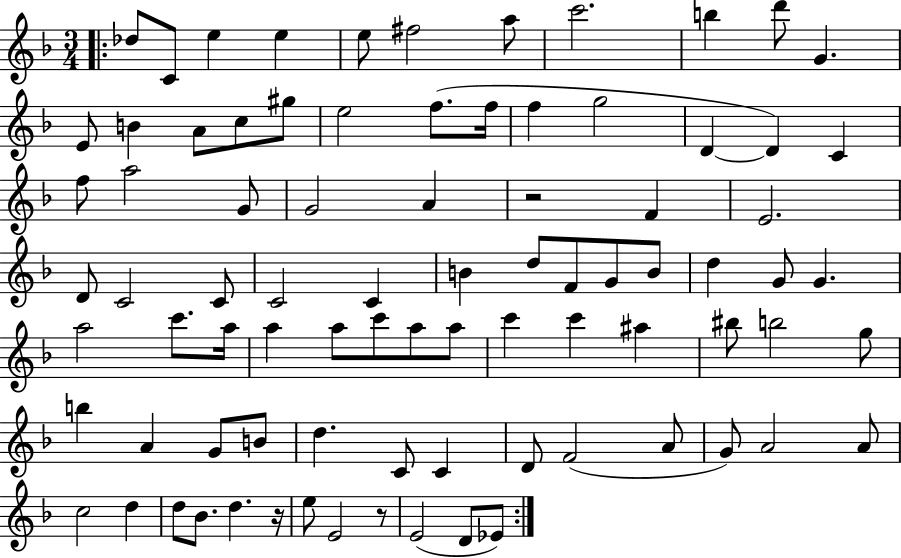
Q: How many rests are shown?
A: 3